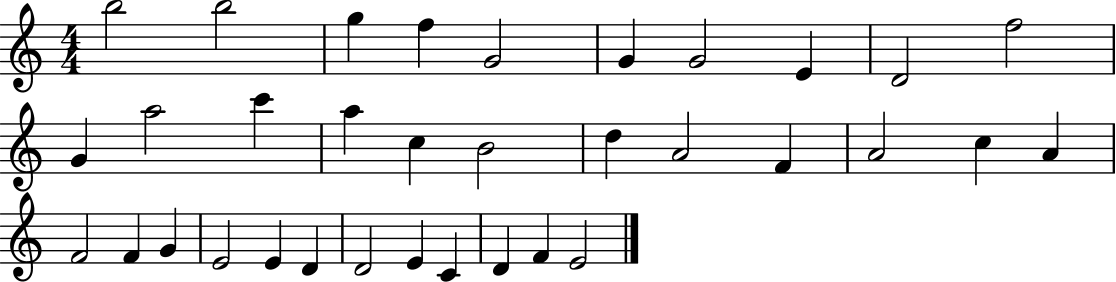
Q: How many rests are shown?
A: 0